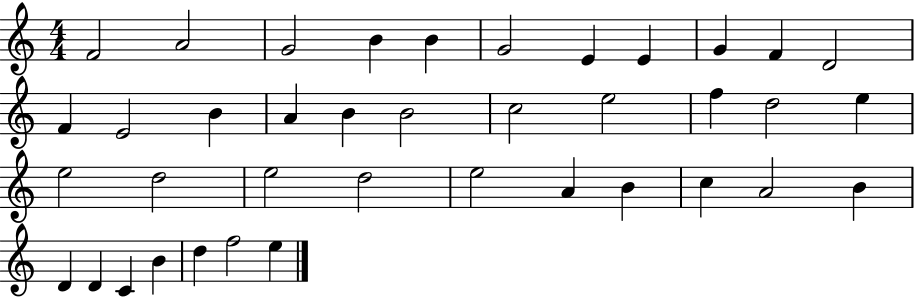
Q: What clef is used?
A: treble